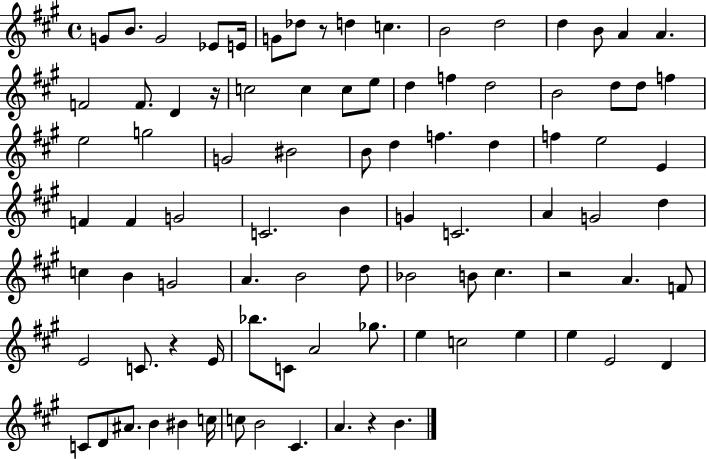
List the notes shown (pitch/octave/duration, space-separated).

G4/e B4/e. G4/h Eb4/e E4/s G4/e Db5/e R/e D5/q C5/q. B4/h D5/h D5/q B4/e A4/q A4/q. F4/h F4/e. D4/q R/s C5/h C5/q C5/e E5/e D5/q F5/q D5/h B4/h D5/e D5/e F5/q E5/h G5/h G4/h B#4/h B4/e D5/q F5/q. D5/q F5/q E5/h E4/q F4/q F4/q G4/h C4/h. B4/q G4/q C4/h. A4/q G4/h D5/q C5/q B4/q G4/h A4/q. B4/h D5/e Bb4/h B4/e C#5/q. R/h A4/q. F4/e E4/h C4/e. R/q E4/s Bb5/e. C4/e A4/h Gb5/e. E5/q C5/h E5/q E5/q E4/h D4/q C4/e D4/e A#4/e. B4/q B#4/q C5/s C5/e B4/h C#4/q. A4/q. R/q B4/q.